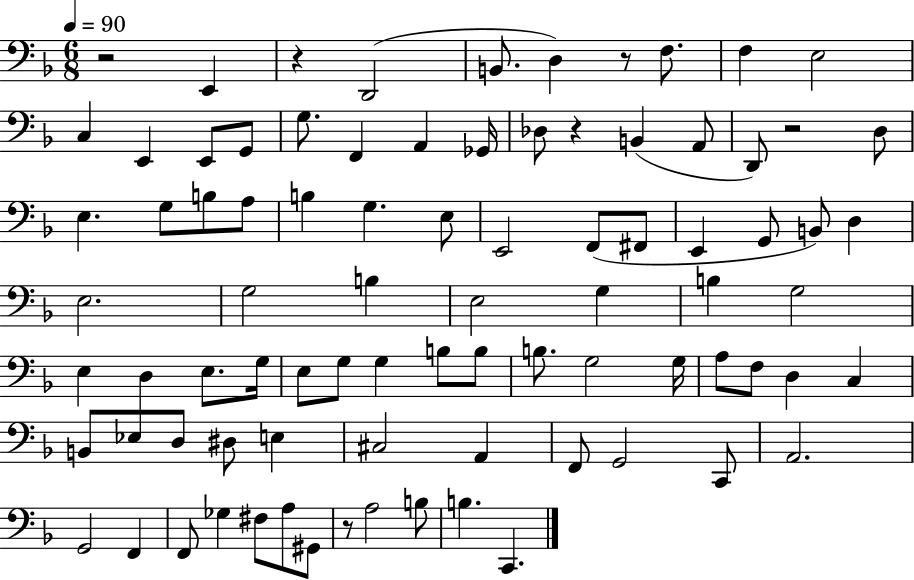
R/h E2/q R/q D2/h B2/e. D3/q R/e F3/e. F3/q E3/h C3/q E2/q E2/e G2/e G3/e. F2/q A2/q Gb2/s Db3/e R/q B2/q A2/e D2/e R/h D3/e E3/q. G3/e B3/e A3/e B3/q G3/q. E3/e E2/h F2/e F#2/e E2/q G2/e B2/e D3/q E3/h. G3/h B3/q E3/h G3/q B3/q G3/h E3/q D3/q E3/e. G3/s E3/e G3/e G3/q B3/e B3/e B3/e. G3/h G3/s A3/e F3/e D3/q C3/q B2/e Eb3/e D3/e D#3/e E3/q C#3/h A2/q F2/e G2/h C2/e A2/h. G2/h F2/q F2/e Gb3/q F#3/e A3/e G#2/e R/e A3/h B3/e B3/q. C2/q.